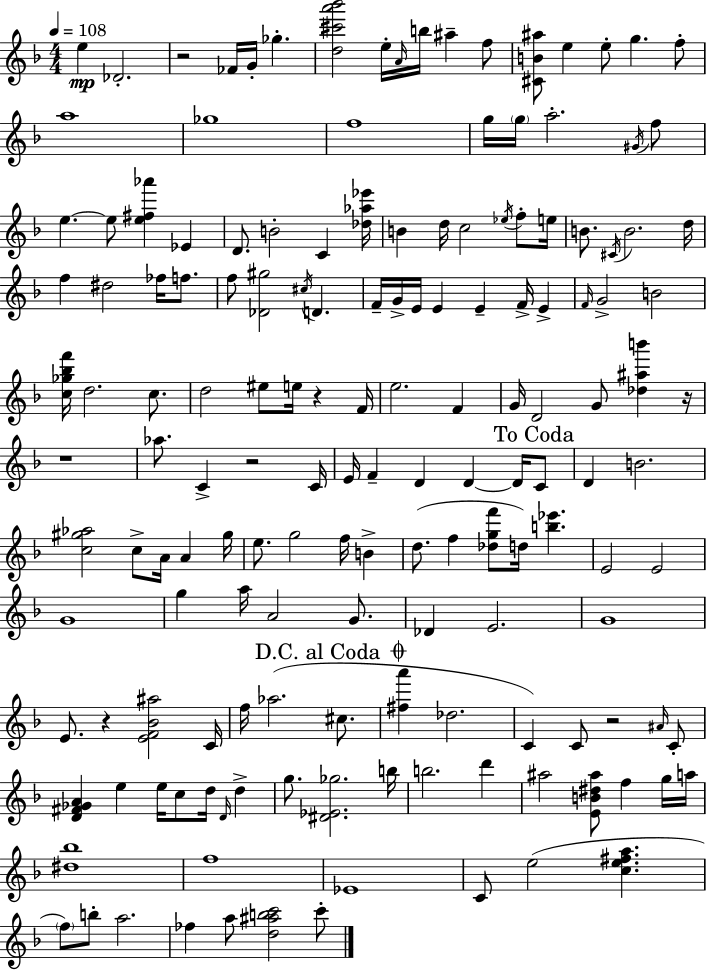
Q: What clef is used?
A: treble